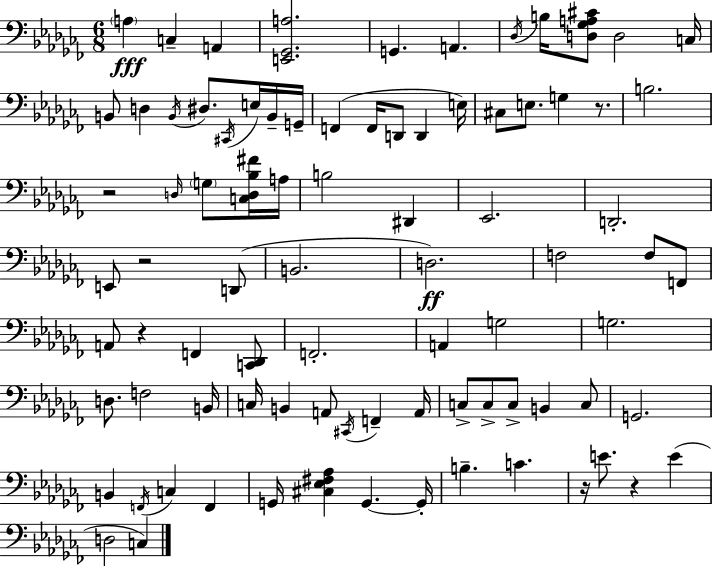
{
  \clef bass
  \numericTimeSignature
  \time 6/8
  \key aes \minor
  \parenthesize a4\fff c4-- a,4 | <e, ges, a>2. | g,4. a,4. | \acciaccatura { des16 } b16 <d ges a cis'>8 d2 c16 | \break b,8 d4 \acciaccatura { b,16 } dis8. \acciaccatura { cis,16 } e16 b,16-- g,16-- | f,4( f,16 d,8 d,4 e16) | cis8 e8. g4 r8. | b2. | \break r2 \grace { d16 } \parenthesize g8 <c d bes fis'>16 a16 | b2 dis,4 | ees,2. | d,2.-. | \break e,8 r2 d,8( | b,2. | d2.\ff) | f2 f8 f,8 | \break a,8 r4 f,4 <c, des,>8 | f,2.-. | a,4 g2 | g2. | \break d8. f2 b,16 | c16 b,4 a,8 \acciaccatura { cis,16 } f,4-- a,16 | c8-> c8-> c8-> b,4 c8 | g,2. | \break b,4 \acciaccatura { f,16 } c4 f,4 | g,16 <cis ees fis aes>4 g,4.~ g,16-. | b4.-- c'4. | r16 e'8. r4 e'4( | \break d2 c4) | \bar "|."
}